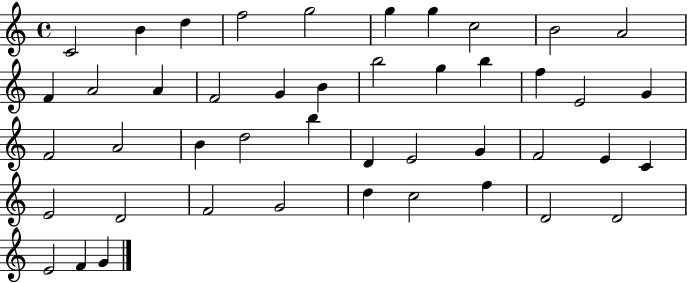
C4/h B4/q D5/q F5/h G5/h G5/q G5/q C5/h B4/h A4/h F4/q A4/h A4/q F4/h G4/q B4/q B5/h G5/q B5/q F5/q E4/h G4/q F4/h A4/h B4/q D5/h B5/q D4/q E4/h G4/q F4/h E4/q C4/q E4/h D4/h F4/h G4/h D5/q C5/h F5/q D4/h D4/h E4/h F4/q G4/q